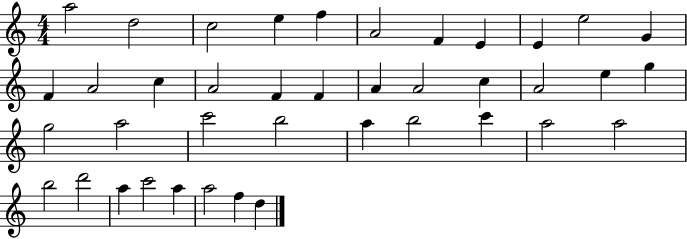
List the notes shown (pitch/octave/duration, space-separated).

A5/h D5/h C5/h E5/q F5/q A4/h F4/q E4/q E4/q E5/h G4/q F4/q A4/h C5/q A4/h F4/q F4/q A4/q A4/h C5/q A4/h E5/q G5/q G5/h A5/h C6/h B5/h A5/q B5/h C6/q A5/h A5/h B5/h D6/h A5/q C6/h A5/q A5/h F5/q D5/q